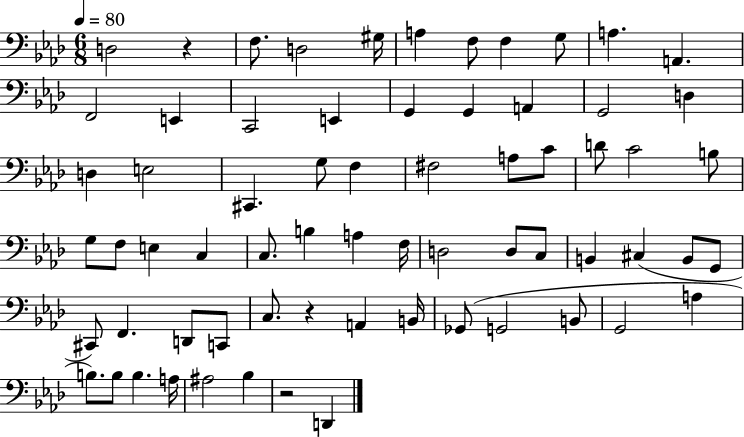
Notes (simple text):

D3/h R/q F3/e. D3/h G#3/s A3/q F3/e F3/q G3/e A3/q. A2/q. F2/h E2/q C2/h E2/q G2/q G2/q A2/q G2/h D3/q D3/q E3/h C#2/q. G3/e F3/q F#3/h A3/e C4/e D4/e C4/h B3/e G3/e F3/e E3/q C3/q C3/e. B3/q A3/q F3/s D3/h D3/e C3/e B2/q C#3/q B2/e G2/e C#2/e F2/q. D2/e C2/e C3/e. R/q A2/q B2/s Gb2/e G2/h B2/e G2/h A3/q B3/e. B3/e B3/q. A3/s A#3/h Bb3/q R/h D2/q